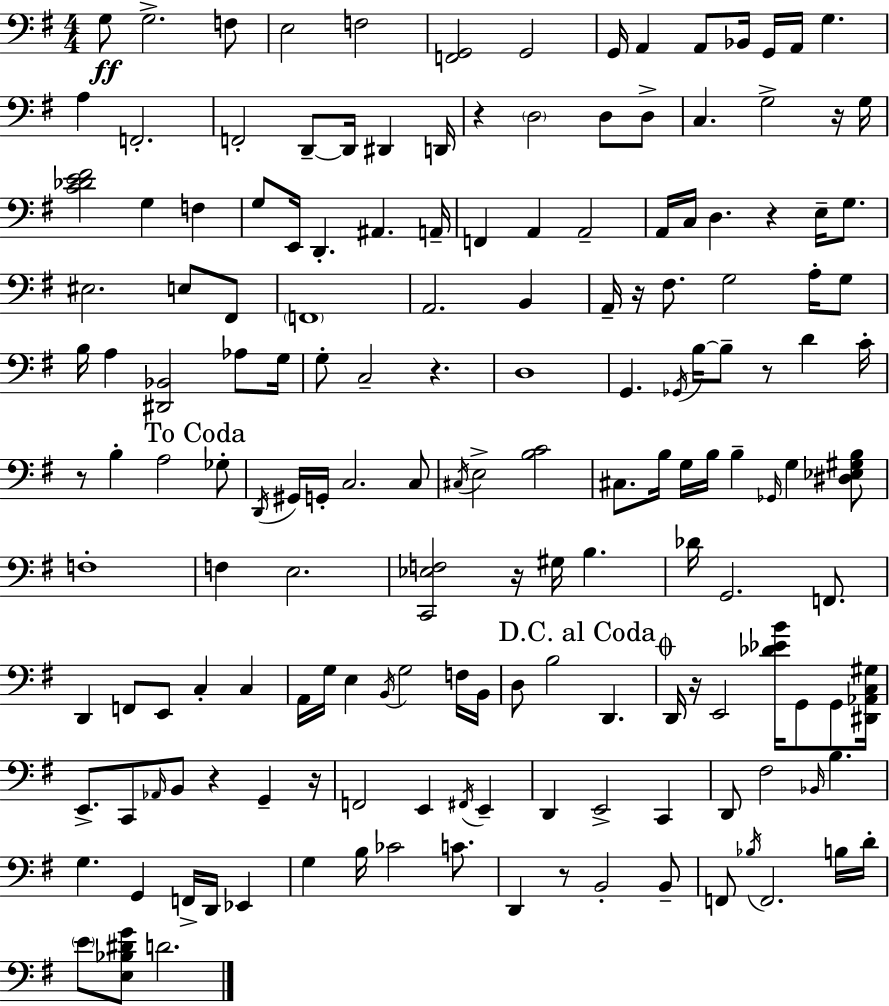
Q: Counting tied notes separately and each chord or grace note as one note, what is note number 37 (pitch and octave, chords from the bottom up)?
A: A2